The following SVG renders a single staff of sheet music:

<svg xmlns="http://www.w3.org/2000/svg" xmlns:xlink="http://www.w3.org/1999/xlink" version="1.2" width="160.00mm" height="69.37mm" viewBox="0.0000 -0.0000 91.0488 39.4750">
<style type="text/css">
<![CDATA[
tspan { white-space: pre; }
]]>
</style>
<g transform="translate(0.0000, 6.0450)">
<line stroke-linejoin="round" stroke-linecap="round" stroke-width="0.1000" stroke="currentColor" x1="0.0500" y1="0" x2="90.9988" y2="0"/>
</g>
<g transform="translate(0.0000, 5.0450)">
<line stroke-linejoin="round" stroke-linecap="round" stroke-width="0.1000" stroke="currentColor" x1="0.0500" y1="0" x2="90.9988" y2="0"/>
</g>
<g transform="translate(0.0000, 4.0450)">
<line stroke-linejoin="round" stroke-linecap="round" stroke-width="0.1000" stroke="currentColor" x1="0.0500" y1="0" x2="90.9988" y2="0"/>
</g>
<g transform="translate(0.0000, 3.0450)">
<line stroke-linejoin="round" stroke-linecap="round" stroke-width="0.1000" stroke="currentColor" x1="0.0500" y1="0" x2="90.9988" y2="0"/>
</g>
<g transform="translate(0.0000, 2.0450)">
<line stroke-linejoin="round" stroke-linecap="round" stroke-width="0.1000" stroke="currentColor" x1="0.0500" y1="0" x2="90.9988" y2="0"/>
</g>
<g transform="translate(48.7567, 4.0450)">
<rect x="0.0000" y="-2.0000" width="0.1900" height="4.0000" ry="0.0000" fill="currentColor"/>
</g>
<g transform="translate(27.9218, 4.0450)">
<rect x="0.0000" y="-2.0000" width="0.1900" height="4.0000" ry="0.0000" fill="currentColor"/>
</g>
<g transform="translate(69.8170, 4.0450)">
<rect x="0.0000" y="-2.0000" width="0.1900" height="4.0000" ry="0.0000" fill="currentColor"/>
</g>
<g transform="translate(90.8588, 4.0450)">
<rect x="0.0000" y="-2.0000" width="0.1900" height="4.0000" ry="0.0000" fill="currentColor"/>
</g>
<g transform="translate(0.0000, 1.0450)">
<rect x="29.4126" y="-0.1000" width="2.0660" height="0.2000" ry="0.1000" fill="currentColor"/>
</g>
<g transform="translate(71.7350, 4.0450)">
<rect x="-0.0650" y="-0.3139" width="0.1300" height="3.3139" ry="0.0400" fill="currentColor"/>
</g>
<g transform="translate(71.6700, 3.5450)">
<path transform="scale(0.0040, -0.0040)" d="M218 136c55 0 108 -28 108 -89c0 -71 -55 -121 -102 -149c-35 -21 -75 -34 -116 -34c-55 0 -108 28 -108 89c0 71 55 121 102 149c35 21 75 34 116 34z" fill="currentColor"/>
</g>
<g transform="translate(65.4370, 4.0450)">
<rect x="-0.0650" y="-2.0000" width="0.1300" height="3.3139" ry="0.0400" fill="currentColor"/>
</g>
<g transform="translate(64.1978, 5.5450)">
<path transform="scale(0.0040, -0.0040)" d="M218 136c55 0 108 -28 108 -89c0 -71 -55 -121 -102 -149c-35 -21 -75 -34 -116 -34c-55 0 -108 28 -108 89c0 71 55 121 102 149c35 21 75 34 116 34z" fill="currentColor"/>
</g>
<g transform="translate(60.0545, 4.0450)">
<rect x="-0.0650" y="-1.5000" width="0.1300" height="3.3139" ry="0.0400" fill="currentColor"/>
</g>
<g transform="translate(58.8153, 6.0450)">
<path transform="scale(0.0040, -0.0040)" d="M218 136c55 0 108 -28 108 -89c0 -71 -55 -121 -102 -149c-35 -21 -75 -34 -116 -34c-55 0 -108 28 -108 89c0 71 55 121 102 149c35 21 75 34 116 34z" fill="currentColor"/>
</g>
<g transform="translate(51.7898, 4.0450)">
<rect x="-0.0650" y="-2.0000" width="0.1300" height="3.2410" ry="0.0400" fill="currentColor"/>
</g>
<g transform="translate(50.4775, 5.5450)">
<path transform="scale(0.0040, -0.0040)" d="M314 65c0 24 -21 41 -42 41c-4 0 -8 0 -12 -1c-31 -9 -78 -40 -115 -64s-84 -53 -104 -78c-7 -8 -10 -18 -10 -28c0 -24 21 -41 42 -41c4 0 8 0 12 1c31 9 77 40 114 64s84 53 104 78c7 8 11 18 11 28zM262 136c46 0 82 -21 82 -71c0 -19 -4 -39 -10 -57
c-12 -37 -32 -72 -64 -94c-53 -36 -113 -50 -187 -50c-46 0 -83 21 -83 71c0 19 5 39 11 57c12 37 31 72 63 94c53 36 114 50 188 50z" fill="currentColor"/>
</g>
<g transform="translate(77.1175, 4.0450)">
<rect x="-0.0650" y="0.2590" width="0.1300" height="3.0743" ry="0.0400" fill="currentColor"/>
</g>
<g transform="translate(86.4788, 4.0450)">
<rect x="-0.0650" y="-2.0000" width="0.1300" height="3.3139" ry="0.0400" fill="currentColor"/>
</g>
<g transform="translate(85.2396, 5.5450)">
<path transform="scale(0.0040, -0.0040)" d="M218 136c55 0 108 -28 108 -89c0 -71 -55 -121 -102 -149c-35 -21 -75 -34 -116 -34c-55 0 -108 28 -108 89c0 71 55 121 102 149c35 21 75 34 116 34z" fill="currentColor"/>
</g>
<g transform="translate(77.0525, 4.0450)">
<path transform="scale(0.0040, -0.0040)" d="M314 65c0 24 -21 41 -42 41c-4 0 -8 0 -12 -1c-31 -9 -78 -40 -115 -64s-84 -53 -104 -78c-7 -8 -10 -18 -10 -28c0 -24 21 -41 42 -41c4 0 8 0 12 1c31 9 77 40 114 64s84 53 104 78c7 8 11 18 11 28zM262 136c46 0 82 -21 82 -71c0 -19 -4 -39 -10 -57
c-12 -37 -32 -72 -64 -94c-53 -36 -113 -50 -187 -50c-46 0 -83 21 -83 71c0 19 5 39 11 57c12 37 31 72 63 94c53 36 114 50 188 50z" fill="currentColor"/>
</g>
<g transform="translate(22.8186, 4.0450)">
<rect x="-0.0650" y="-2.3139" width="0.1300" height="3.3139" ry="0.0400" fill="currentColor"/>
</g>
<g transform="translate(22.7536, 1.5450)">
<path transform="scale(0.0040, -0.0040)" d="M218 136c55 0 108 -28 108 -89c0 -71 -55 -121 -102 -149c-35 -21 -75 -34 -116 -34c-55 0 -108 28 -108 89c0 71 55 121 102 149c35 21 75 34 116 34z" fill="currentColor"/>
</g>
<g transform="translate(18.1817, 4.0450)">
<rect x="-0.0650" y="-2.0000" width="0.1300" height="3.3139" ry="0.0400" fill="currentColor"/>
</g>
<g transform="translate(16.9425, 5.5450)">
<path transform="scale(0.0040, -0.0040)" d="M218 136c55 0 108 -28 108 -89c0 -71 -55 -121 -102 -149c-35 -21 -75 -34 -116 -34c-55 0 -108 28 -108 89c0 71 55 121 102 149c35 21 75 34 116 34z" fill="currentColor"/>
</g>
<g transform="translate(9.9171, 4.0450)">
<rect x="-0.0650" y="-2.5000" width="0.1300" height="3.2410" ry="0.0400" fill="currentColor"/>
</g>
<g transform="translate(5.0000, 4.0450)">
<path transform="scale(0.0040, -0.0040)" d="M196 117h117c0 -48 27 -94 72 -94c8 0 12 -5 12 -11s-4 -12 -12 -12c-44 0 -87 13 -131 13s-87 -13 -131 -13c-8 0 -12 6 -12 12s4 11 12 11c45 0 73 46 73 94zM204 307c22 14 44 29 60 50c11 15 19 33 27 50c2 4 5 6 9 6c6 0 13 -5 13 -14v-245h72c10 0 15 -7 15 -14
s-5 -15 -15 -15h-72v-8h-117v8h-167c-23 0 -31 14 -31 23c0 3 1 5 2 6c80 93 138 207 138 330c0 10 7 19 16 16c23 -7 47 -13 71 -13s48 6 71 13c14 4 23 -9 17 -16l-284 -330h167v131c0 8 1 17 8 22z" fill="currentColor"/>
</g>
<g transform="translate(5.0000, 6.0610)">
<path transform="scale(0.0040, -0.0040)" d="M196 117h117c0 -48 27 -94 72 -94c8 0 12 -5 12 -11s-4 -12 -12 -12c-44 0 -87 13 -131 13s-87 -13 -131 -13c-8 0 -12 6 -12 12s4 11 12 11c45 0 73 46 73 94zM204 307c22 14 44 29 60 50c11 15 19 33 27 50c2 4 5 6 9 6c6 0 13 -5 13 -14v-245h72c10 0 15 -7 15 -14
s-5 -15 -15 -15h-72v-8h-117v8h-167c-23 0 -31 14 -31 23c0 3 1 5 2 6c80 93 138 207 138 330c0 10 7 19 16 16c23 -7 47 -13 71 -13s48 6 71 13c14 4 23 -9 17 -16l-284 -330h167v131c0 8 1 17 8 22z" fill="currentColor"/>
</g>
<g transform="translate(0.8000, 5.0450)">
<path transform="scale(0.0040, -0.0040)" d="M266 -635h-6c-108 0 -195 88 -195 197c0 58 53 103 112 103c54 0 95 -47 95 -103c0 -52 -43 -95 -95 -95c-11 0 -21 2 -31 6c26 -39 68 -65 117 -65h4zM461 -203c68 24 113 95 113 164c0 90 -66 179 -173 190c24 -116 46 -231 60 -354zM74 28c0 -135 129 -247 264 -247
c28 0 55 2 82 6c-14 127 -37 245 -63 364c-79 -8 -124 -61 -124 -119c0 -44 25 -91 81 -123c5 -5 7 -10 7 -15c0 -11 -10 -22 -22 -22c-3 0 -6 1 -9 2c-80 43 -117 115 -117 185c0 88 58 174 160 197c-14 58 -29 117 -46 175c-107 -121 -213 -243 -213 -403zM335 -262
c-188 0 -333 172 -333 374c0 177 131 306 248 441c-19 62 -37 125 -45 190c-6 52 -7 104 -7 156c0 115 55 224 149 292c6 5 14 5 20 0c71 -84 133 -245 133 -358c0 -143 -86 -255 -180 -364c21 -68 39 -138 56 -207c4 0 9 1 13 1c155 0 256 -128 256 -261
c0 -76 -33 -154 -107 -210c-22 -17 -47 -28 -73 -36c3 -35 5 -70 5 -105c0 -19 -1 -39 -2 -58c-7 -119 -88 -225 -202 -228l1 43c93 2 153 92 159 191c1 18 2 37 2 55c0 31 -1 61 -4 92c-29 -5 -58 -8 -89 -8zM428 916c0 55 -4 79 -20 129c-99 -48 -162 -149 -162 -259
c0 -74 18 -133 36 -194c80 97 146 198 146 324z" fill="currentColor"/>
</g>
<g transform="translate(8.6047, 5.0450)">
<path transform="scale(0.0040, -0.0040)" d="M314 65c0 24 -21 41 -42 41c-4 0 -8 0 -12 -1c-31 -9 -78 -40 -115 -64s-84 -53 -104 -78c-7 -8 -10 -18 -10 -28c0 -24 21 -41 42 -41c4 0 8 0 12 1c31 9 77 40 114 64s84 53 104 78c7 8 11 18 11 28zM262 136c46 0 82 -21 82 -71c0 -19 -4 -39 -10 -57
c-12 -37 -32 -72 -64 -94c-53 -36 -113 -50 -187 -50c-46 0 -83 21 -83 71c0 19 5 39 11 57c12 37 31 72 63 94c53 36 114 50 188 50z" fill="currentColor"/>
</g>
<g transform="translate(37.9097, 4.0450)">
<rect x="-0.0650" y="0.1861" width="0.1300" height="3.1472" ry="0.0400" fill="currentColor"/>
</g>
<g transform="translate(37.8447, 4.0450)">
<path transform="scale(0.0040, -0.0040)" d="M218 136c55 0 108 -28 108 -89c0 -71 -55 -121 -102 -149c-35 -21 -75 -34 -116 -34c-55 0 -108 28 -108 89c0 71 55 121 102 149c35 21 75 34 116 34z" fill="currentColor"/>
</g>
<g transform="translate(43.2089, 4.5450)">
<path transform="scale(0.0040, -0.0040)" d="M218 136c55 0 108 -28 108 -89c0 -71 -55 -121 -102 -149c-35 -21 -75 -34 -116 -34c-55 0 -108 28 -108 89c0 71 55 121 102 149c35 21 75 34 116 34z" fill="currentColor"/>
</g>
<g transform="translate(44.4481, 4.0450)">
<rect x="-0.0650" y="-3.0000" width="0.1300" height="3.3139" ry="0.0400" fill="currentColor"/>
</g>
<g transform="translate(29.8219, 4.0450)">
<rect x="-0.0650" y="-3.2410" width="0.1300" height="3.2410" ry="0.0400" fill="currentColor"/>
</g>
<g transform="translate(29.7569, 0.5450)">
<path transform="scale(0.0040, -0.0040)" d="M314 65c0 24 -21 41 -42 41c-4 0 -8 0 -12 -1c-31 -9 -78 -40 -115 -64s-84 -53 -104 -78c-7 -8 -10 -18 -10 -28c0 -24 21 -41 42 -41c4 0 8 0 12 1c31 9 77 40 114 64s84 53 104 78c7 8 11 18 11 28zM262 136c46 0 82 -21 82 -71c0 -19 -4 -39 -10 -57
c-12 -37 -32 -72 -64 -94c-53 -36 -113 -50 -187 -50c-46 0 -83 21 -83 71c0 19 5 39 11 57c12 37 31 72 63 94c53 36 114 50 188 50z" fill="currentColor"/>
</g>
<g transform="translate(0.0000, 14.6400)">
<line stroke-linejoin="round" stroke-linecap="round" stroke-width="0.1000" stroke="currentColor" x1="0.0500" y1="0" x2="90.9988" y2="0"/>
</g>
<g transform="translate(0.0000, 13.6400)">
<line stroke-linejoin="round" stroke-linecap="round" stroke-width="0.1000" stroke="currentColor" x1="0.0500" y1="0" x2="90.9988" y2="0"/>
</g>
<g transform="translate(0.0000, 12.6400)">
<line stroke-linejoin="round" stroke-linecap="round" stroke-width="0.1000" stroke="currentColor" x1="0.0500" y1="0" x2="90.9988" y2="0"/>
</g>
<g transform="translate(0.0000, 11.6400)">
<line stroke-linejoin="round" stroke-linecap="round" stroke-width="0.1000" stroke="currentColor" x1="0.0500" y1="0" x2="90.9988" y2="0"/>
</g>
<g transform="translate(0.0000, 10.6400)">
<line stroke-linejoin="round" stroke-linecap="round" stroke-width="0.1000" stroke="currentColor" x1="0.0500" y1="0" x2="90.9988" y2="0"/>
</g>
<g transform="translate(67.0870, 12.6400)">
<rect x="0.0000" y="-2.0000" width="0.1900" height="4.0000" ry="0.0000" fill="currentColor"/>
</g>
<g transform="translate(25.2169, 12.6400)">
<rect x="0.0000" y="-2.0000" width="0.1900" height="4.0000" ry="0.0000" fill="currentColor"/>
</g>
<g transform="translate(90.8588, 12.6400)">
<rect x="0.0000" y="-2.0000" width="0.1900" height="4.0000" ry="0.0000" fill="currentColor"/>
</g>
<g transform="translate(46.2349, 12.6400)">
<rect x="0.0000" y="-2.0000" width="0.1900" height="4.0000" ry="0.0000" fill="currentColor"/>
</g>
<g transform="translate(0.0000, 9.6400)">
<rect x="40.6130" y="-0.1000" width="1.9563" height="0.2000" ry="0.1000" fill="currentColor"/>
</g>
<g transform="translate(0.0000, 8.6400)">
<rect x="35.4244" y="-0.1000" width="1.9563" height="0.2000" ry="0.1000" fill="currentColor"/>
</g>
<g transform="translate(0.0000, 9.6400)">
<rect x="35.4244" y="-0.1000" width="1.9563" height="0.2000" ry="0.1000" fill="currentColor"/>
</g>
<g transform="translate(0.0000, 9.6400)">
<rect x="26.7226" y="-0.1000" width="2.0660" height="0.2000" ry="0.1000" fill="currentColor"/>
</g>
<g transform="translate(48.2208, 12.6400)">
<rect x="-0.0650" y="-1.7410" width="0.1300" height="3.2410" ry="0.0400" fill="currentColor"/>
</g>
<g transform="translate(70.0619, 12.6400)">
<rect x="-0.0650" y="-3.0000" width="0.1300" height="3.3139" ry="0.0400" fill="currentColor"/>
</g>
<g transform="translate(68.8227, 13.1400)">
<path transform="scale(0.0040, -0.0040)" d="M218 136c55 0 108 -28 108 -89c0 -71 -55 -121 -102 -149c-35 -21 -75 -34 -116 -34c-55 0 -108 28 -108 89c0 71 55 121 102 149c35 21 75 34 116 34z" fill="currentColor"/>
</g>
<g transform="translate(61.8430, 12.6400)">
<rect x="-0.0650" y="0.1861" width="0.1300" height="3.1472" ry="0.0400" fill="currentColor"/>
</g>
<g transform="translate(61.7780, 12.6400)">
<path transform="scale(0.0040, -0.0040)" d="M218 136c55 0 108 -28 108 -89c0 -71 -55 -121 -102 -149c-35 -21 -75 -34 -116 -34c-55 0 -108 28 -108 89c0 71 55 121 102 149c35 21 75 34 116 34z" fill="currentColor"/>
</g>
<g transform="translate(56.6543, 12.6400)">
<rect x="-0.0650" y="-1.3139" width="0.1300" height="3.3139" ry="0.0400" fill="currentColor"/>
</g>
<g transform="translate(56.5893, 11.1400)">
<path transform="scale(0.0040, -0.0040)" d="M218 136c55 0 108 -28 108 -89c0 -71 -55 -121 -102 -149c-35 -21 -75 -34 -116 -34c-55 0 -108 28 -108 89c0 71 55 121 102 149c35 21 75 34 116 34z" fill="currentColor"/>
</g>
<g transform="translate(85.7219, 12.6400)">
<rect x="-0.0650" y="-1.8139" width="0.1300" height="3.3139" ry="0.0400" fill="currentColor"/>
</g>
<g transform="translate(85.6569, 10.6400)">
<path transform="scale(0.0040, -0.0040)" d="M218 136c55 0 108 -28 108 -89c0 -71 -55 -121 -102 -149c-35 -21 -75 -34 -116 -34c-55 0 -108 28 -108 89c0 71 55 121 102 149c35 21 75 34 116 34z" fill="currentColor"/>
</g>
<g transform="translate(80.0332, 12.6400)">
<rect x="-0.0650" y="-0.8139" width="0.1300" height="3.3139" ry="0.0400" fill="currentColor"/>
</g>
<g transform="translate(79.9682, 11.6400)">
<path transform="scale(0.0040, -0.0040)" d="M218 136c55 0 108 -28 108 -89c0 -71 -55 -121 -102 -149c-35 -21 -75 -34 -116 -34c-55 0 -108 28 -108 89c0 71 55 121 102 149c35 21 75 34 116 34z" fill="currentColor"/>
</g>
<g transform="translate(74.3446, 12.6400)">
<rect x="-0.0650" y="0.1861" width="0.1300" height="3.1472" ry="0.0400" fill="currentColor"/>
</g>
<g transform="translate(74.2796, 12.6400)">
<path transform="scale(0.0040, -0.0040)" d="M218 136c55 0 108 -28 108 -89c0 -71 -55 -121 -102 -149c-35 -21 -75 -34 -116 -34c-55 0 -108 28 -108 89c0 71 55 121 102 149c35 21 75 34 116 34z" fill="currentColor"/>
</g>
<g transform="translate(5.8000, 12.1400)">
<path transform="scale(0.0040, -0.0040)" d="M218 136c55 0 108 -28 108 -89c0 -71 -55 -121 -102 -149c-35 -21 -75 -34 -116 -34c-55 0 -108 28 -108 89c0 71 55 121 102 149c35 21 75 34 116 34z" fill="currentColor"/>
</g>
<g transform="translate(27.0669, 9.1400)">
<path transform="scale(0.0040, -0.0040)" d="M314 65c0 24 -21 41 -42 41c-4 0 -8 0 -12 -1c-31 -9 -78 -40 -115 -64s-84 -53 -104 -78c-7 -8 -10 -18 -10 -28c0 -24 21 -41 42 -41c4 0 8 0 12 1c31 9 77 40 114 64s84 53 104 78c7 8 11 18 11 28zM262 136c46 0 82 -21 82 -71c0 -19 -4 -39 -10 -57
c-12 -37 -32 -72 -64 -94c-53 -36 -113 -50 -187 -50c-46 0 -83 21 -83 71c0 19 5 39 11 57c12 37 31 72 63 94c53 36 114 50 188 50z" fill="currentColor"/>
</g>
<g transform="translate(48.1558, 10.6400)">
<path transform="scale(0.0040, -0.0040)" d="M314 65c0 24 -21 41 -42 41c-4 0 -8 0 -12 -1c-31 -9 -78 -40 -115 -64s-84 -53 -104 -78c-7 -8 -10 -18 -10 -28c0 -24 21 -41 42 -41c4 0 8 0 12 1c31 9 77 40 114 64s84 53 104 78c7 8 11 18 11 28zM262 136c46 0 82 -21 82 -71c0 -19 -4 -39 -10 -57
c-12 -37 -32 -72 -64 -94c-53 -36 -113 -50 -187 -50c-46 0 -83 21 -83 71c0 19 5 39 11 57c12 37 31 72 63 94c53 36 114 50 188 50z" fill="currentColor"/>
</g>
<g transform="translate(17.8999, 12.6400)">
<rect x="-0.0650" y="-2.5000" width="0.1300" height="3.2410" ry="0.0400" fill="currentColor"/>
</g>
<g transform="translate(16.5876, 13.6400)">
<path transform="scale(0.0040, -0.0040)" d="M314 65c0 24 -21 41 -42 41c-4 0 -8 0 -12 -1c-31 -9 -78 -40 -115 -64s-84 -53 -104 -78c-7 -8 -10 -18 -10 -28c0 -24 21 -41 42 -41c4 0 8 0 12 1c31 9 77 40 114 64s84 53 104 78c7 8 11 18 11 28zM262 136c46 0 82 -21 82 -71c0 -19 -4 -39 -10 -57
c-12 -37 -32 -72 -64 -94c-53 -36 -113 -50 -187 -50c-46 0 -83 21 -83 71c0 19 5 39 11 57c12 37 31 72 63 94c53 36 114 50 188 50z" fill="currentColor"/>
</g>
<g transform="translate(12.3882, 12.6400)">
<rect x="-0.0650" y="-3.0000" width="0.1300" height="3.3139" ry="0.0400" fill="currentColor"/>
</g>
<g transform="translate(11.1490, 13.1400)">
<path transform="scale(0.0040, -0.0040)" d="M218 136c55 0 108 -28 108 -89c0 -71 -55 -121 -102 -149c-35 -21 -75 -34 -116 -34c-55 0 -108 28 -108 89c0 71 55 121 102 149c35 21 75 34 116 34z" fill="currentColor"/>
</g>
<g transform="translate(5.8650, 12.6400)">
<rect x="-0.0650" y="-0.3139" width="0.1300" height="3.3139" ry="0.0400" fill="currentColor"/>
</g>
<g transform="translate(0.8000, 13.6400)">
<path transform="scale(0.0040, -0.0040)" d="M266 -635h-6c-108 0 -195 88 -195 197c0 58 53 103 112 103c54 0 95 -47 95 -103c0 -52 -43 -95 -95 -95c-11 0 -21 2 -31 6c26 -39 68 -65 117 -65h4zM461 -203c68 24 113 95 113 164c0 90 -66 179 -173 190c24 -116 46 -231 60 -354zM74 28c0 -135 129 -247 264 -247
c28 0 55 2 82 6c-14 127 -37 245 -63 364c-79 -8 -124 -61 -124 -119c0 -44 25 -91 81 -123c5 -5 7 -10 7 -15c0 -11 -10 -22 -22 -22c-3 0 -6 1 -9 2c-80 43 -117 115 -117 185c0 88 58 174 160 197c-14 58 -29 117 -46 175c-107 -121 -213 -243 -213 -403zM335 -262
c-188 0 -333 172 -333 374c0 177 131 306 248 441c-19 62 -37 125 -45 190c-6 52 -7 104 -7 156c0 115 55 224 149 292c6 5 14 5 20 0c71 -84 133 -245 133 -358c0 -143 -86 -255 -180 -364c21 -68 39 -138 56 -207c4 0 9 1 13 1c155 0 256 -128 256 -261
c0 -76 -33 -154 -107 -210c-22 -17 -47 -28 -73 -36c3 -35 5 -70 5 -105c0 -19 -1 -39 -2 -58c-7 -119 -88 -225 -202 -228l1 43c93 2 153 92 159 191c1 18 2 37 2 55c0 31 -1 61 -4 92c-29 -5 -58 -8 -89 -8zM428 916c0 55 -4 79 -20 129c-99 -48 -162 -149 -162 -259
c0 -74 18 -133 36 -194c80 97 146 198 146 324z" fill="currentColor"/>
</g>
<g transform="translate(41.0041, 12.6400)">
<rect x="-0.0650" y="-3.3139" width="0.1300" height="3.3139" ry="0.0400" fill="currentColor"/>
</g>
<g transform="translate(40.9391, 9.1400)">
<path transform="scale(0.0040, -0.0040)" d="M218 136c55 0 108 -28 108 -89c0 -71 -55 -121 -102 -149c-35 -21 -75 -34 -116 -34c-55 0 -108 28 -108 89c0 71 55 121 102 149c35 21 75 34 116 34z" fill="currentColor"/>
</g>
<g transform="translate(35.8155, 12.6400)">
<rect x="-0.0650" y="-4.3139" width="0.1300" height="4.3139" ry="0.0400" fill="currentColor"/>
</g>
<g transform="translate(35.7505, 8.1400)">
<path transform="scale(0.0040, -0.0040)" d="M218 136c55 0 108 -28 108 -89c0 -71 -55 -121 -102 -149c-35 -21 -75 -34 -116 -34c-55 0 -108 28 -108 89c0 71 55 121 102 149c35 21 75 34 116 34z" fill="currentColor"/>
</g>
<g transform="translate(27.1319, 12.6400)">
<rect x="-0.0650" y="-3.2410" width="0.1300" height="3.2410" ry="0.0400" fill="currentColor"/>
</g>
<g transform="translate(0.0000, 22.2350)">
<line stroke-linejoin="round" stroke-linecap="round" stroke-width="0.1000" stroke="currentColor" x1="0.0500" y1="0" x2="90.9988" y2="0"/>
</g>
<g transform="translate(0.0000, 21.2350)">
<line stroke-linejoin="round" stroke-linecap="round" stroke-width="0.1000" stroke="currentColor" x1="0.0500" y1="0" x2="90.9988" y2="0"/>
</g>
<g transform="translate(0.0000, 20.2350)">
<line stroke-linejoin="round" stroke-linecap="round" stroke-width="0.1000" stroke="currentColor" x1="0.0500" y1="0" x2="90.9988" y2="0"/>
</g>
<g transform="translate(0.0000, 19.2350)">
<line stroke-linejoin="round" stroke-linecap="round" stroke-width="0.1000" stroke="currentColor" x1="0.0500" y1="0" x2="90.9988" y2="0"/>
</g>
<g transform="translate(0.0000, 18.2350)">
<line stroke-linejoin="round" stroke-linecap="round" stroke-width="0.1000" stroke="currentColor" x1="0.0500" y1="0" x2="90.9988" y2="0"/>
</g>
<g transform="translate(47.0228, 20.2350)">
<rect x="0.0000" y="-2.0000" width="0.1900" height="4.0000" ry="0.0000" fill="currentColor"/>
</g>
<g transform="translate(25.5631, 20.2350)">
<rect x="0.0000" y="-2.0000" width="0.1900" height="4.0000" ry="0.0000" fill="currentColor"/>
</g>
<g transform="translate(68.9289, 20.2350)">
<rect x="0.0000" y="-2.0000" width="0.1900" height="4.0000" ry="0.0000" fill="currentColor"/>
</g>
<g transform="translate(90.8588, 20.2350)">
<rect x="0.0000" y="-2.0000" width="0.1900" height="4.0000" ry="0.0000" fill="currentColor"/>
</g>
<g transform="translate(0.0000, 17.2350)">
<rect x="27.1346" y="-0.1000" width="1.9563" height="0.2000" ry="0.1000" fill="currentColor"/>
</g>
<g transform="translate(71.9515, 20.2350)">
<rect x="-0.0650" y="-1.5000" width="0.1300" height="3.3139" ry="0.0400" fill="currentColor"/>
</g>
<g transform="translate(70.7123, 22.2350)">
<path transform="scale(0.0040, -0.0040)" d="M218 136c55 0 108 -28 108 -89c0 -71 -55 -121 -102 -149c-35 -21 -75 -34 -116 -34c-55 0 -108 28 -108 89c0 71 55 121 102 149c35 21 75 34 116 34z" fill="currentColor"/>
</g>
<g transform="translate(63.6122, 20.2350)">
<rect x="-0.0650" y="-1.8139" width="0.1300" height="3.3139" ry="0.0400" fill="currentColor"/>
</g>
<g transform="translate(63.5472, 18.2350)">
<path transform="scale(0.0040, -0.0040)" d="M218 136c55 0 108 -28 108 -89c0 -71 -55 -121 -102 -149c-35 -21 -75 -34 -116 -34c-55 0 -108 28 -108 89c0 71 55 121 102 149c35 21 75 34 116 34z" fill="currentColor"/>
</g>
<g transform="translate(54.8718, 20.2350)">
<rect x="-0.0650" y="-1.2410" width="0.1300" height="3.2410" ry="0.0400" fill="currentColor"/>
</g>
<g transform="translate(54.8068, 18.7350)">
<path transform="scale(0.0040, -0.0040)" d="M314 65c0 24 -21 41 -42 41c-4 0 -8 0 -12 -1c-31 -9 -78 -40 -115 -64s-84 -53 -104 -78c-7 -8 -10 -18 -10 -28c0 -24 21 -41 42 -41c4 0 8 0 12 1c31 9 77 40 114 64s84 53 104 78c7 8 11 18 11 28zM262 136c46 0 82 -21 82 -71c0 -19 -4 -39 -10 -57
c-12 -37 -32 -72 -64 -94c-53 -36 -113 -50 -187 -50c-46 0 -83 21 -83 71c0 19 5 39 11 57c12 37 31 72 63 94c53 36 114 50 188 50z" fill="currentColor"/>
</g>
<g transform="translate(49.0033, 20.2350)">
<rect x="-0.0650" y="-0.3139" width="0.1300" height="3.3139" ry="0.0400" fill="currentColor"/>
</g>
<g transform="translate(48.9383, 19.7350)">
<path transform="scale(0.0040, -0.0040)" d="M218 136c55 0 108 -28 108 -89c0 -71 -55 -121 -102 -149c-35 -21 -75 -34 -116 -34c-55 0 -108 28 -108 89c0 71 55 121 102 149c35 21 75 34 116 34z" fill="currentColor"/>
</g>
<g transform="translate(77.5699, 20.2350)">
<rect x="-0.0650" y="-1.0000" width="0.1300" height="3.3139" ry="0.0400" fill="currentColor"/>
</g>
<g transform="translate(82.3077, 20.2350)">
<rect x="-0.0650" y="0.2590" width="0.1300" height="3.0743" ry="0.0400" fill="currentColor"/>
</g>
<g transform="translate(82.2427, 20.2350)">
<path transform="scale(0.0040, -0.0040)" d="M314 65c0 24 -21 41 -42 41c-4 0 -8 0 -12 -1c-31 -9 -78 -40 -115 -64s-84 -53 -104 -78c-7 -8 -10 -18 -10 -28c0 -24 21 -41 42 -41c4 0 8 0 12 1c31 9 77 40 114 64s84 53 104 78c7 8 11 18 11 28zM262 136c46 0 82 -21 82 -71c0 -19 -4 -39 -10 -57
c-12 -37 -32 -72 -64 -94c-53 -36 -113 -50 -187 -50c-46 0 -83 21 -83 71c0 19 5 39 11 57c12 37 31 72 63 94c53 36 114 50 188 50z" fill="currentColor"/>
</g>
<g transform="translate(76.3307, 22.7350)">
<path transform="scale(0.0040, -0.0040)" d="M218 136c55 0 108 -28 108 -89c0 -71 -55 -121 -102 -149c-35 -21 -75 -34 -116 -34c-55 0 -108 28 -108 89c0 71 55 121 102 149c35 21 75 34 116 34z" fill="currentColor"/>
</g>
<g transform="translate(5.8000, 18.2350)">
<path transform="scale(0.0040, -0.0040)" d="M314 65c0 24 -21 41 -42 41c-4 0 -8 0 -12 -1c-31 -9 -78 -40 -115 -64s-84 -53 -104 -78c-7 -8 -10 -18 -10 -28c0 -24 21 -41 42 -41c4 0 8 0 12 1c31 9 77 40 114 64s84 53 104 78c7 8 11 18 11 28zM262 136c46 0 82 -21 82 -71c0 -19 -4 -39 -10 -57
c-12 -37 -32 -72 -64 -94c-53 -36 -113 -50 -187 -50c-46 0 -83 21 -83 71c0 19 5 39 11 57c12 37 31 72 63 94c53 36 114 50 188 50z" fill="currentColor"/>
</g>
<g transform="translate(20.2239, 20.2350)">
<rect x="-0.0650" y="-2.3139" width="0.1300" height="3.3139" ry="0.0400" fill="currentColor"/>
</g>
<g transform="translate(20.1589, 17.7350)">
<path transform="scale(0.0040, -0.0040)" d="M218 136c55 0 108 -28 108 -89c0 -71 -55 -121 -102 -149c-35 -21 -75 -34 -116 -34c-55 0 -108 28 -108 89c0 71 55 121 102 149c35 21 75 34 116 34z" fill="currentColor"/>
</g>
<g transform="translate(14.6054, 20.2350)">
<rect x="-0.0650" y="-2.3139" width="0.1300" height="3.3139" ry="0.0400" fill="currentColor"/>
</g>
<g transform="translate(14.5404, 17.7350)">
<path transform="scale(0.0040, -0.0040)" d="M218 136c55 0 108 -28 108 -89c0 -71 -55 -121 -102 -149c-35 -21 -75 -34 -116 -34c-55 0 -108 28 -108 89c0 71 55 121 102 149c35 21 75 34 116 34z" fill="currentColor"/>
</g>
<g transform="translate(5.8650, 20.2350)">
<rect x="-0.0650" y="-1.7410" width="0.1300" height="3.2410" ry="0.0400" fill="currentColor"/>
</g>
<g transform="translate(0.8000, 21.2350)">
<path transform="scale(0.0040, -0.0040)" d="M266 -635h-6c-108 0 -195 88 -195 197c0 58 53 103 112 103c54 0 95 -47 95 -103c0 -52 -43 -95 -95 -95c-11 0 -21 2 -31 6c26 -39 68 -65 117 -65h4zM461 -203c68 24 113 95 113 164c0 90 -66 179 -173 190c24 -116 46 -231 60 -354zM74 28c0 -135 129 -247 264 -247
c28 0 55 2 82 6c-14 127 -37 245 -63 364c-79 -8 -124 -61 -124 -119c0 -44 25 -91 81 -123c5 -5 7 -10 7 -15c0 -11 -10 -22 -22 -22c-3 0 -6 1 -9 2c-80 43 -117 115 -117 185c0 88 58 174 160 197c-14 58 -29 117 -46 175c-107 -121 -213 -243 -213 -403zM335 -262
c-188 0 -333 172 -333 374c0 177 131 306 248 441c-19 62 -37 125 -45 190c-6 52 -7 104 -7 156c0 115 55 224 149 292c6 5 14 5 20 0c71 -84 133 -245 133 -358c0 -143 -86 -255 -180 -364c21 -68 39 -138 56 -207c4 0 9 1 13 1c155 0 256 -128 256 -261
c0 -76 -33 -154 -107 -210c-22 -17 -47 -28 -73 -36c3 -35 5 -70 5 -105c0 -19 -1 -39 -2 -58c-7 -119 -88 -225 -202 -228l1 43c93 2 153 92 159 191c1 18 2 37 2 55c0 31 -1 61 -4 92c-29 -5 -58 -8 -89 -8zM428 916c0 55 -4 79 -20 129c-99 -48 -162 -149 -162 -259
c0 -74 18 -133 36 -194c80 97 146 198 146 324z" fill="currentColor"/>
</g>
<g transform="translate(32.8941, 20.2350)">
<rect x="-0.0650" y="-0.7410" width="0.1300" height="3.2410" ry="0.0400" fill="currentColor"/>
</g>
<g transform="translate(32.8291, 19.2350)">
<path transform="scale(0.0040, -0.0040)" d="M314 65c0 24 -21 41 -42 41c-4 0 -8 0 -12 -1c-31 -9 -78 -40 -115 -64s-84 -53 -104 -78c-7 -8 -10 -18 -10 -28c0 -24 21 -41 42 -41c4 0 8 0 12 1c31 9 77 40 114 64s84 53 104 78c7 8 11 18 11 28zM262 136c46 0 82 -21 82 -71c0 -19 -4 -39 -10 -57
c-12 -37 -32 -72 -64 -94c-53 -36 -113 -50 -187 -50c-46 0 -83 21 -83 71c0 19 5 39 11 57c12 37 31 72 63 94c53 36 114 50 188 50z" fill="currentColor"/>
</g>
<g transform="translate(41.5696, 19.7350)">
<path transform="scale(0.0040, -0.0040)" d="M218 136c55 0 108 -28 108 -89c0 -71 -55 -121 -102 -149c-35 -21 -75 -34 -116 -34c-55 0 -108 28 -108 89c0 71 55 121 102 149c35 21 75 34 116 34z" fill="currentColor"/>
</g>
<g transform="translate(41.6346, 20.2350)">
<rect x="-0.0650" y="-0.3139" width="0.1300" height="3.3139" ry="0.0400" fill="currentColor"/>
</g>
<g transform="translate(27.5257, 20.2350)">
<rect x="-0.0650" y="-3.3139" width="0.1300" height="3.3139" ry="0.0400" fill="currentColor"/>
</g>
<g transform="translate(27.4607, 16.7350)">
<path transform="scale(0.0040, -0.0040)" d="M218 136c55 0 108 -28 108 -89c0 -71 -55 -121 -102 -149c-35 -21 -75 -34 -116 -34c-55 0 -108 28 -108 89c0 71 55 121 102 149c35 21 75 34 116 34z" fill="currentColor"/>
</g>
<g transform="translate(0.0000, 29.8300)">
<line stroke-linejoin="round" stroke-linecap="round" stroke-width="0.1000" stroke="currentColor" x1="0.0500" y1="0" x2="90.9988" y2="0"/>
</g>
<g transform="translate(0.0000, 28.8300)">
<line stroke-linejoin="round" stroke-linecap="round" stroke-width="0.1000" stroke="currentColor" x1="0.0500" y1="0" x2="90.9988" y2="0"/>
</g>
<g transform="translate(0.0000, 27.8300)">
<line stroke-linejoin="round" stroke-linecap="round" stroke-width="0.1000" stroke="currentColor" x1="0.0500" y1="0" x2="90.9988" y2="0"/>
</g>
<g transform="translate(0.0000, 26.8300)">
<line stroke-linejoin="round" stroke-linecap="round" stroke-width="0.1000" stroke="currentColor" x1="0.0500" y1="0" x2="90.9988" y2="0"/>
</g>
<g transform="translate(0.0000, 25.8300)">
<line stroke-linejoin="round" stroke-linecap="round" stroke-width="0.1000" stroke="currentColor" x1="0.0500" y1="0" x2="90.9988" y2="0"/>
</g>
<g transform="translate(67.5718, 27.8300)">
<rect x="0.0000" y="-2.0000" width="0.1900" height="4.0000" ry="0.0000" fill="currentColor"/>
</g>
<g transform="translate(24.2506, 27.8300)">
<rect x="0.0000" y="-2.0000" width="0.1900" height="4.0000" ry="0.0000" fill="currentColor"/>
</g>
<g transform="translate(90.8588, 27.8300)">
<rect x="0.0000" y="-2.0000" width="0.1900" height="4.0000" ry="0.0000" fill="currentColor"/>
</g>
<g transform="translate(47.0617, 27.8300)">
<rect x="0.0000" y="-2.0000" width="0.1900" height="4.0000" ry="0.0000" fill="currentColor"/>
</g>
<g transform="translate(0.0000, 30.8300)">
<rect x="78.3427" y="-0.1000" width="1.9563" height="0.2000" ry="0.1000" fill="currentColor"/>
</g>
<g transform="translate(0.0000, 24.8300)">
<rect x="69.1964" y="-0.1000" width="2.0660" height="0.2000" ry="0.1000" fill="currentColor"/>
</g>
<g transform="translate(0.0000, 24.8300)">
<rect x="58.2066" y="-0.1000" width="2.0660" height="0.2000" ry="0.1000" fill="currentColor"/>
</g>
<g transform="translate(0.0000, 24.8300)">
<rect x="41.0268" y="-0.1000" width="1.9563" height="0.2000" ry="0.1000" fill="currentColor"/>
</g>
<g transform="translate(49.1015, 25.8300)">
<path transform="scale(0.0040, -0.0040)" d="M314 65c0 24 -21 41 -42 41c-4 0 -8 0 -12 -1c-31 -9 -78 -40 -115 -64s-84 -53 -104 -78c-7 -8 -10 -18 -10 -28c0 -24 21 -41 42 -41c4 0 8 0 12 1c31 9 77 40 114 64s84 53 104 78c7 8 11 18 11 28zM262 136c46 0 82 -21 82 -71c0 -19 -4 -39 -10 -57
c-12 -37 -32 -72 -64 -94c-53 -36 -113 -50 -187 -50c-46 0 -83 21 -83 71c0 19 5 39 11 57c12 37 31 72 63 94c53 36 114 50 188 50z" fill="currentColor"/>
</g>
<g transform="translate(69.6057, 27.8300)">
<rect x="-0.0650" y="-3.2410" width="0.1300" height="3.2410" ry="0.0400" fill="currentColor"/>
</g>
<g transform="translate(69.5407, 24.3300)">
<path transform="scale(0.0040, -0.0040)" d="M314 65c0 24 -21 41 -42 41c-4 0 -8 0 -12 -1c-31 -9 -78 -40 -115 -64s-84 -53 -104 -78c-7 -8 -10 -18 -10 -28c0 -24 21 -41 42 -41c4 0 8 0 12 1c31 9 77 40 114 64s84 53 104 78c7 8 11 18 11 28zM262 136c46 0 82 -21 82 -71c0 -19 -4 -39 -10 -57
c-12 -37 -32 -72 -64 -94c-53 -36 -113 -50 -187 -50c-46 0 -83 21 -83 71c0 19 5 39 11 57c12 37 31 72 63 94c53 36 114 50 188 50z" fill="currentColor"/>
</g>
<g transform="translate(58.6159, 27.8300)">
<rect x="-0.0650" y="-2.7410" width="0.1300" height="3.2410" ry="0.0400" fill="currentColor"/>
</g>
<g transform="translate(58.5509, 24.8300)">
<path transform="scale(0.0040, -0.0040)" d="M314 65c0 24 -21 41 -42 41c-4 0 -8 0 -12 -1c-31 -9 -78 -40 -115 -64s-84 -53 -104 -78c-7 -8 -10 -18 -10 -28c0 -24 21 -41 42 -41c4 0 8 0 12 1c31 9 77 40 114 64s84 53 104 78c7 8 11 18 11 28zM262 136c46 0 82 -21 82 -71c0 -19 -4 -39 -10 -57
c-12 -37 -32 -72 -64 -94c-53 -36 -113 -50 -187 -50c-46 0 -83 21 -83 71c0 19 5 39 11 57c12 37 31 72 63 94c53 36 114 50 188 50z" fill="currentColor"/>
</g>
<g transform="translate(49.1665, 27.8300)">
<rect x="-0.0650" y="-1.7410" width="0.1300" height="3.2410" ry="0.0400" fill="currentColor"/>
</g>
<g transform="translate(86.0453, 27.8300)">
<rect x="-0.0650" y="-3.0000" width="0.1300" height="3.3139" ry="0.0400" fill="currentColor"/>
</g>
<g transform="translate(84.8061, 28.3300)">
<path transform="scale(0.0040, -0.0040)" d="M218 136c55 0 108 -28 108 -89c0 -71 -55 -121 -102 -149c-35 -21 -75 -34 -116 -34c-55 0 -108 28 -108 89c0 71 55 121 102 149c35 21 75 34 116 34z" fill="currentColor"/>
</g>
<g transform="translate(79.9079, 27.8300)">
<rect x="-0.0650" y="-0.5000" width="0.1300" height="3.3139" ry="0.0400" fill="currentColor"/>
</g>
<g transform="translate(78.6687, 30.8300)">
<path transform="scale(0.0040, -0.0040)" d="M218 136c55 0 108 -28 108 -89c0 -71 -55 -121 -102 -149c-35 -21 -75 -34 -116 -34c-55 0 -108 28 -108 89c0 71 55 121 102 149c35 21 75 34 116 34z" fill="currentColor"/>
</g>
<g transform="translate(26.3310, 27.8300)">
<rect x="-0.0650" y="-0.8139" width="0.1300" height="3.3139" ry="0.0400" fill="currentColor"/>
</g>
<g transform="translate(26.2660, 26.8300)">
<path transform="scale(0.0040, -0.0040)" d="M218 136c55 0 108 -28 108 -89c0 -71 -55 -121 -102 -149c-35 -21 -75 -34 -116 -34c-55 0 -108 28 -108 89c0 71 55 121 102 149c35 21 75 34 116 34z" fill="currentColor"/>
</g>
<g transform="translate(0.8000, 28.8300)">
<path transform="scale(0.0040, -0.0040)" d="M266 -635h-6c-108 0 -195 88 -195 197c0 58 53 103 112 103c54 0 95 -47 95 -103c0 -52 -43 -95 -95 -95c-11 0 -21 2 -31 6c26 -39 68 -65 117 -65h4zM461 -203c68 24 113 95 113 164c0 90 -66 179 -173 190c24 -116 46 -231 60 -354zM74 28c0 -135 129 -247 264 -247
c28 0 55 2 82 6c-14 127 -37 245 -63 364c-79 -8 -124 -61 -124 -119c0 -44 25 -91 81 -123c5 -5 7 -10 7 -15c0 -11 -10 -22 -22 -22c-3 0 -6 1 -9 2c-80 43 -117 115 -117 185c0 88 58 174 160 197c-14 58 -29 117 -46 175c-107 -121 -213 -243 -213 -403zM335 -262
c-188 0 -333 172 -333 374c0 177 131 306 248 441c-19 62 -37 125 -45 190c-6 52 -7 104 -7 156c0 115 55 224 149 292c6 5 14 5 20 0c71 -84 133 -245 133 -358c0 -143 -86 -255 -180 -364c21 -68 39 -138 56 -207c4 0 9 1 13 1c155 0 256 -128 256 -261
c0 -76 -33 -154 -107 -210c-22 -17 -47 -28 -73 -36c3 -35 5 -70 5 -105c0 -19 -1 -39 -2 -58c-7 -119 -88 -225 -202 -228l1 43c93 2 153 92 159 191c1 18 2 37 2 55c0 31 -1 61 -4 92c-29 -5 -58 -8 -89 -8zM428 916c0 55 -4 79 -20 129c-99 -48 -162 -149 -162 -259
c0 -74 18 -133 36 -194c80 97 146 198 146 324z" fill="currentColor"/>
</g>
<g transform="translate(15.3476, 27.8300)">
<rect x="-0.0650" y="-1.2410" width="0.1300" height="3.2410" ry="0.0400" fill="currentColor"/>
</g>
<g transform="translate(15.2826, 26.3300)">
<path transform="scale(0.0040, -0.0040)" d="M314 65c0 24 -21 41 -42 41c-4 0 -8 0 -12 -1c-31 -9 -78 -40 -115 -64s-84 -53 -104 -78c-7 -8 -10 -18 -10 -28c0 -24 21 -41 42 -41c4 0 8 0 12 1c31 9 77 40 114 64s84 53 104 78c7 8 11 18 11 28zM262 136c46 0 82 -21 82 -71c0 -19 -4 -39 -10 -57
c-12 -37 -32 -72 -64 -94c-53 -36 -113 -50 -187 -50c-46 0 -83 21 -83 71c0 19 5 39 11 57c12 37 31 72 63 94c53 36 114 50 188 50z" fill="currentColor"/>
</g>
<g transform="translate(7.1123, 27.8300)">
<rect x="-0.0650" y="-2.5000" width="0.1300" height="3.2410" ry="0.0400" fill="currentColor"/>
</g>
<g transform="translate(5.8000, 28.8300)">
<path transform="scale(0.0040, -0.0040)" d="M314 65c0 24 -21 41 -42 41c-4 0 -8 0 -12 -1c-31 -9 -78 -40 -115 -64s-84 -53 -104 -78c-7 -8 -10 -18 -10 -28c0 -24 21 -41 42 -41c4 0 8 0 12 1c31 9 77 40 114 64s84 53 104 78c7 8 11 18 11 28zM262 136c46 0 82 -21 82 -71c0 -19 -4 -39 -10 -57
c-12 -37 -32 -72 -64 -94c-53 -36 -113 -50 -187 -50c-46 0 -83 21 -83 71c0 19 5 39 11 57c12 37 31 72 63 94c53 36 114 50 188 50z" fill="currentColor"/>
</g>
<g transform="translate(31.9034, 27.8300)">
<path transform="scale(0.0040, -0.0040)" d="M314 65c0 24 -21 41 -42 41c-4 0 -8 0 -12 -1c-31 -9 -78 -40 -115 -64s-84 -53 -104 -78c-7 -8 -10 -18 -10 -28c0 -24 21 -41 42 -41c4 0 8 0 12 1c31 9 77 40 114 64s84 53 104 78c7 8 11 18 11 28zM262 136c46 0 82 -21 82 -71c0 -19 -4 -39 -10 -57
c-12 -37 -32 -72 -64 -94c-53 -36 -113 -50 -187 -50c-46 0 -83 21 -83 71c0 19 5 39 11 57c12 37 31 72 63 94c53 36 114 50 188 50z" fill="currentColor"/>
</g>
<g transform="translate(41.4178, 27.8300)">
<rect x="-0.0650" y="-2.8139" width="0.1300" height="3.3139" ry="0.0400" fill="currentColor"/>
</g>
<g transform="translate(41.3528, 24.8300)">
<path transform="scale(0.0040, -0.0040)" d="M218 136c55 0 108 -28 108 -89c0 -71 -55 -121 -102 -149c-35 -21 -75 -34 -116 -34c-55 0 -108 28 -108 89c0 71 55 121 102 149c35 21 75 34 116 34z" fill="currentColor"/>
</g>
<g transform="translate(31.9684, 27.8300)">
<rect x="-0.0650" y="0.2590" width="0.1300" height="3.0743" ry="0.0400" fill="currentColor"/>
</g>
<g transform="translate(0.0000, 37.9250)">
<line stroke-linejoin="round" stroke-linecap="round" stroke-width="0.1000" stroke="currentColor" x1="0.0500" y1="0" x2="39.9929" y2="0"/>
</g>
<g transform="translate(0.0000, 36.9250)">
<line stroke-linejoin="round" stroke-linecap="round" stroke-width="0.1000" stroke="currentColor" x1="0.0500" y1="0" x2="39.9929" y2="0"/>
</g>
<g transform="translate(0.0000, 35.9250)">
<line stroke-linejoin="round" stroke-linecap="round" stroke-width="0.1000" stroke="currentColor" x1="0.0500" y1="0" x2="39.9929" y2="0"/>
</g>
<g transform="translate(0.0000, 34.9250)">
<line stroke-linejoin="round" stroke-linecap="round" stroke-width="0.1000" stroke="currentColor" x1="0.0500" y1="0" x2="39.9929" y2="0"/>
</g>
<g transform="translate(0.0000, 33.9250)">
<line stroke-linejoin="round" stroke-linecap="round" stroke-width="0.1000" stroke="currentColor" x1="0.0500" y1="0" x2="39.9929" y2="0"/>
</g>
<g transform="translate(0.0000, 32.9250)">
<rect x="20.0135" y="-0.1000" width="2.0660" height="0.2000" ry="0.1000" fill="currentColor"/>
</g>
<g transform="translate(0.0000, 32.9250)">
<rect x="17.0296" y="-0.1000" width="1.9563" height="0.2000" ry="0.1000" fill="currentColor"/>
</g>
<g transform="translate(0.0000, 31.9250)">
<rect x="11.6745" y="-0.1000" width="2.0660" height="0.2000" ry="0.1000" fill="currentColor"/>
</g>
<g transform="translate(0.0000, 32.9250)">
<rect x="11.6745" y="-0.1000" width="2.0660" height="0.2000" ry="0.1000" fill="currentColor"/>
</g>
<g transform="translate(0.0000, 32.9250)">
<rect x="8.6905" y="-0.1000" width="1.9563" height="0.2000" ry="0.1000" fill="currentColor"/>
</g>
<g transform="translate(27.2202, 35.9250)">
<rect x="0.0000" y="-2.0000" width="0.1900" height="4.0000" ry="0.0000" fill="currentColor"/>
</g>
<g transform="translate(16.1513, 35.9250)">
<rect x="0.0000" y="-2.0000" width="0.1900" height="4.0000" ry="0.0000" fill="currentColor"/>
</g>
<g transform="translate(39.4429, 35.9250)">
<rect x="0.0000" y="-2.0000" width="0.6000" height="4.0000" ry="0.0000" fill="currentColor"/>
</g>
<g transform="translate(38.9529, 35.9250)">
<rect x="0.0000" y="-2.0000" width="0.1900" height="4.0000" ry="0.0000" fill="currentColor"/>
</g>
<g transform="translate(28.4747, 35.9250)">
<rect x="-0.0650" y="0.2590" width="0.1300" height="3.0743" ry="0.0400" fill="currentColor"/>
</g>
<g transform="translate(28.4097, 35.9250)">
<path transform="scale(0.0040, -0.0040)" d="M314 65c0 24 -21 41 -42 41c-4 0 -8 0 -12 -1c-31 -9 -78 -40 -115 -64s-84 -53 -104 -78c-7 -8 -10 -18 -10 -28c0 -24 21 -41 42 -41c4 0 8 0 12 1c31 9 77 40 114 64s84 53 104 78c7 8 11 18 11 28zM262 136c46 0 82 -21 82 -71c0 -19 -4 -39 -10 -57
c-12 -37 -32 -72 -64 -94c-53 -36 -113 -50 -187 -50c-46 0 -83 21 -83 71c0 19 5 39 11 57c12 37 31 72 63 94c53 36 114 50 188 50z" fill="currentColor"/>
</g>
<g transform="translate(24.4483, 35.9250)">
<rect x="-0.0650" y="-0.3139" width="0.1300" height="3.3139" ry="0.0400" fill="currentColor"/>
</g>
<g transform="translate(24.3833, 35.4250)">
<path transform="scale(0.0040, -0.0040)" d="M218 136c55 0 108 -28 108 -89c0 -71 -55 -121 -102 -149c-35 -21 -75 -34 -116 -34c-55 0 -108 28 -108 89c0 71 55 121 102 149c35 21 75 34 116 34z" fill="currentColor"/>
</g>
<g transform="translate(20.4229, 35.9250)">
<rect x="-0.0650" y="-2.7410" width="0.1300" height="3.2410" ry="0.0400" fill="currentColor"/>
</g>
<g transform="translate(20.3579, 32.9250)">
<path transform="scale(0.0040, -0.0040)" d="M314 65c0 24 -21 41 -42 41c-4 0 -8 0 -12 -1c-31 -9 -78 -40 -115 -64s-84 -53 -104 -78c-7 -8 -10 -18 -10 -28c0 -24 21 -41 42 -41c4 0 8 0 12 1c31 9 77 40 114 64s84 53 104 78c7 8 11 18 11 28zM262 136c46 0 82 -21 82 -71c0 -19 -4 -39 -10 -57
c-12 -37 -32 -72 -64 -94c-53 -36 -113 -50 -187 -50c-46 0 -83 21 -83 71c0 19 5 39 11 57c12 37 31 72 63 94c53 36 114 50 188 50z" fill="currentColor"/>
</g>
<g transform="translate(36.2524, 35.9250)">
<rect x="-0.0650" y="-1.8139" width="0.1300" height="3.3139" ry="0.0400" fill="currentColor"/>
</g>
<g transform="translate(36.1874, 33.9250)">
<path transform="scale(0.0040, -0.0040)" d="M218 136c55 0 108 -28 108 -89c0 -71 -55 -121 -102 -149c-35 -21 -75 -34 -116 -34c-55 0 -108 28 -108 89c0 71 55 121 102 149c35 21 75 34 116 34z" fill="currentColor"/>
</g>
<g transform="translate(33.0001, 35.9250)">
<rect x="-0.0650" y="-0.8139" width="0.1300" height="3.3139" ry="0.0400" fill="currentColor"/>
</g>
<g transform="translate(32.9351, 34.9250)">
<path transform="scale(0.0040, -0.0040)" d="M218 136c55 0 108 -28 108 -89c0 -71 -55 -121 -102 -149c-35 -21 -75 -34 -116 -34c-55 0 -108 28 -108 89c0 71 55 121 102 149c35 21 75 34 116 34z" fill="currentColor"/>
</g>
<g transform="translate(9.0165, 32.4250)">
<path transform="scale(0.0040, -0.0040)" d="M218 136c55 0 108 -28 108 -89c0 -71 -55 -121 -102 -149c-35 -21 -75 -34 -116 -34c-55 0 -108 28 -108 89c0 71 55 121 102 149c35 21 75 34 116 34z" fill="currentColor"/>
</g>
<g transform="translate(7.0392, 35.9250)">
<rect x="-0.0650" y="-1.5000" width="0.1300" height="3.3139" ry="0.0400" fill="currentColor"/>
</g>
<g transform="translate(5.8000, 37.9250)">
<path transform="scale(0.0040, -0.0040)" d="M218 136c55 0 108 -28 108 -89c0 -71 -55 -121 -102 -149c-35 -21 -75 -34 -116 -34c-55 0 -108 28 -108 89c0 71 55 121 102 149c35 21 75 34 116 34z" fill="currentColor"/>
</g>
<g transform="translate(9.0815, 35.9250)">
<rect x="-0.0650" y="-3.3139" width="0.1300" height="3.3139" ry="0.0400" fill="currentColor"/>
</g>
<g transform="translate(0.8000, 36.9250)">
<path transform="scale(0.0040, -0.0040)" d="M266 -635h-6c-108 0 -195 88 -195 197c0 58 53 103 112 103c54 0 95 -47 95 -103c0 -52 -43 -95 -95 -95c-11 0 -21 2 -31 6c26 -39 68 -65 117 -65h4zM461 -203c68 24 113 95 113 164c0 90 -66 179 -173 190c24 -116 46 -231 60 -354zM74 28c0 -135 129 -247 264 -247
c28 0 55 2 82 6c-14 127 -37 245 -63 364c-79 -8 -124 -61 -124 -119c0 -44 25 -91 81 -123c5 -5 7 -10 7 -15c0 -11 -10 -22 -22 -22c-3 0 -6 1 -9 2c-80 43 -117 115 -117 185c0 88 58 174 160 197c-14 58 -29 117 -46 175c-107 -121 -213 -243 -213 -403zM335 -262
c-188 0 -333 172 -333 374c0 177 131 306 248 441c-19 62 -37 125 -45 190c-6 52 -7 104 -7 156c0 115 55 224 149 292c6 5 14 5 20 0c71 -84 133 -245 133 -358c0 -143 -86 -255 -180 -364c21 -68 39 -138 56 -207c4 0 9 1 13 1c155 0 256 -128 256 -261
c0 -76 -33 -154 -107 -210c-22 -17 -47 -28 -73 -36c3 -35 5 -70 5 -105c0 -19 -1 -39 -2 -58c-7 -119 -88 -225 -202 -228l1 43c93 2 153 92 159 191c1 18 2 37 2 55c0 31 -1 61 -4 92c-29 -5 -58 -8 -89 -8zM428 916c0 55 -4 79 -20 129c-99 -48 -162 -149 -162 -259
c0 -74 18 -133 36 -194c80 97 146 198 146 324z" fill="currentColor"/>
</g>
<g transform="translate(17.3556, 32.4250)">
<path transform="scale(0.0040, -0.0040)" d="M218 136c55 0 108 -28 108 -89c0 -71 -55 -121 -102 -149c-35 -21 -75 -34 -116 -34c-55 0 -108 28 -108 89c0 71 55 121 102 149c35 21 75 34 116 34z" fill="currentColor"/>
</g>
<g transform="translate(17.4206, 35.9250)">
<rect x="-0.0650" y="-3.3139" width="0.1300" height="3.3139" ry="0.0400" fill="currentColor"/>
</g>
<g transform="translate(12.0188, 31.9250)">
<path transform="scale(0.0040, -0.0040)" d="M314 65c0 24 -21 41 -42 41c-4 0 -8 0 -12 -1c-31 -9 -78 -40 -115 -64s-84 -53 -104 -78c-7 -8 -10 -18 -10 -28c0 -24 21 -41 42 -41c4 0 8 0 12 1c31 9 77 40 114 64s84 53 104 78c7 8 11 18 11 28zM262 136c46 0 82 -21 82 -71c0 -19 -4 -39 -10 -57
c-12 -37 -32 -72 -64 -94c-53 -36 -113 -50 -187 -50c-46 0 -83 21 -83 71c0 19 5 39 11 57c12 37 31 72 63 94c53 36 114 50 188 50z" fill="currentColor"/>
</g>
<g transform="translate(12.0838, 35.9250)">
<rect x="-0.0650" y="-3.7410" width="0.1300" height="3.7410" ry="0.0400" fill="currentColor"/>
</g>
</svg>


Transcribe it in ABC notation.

X:1
T:
M:4/4
L:1/8
K:C
G4 F2 g2 | b4 B2 A2 | F4 E2 F2 | c2 B4 F2 |
c2 A2 G4 | b4 d'2 b2 | f4 e2 B2 | A2 B2 d2 f2 |
f4 g2 g2 | b2 d4 c2 | c2 e4 f2 | E2 D2 B4 |
G4 e4 | d2 B4 a2 | f4 a4 | b4 C2 A2 |
E2 b2 c'4 | b2 a4 c2 | B4 d2 f2 |]